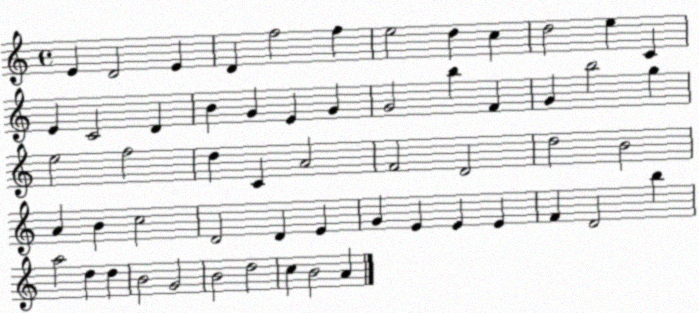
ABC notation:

X:1
T:
M:C
L:1/8
K:C
E2 D4 E2 | D2 f4 f2 | e4 d2 c2 | d4 e2 C2 |
E2 C4 D2 | B2 G2 E2 G2 | G4 b2 F2 | G2 b4 g2 |
e4 f4 | d2 C2 A4 | F4 D4 | d4 B4 |
A2 B2 c4 | D4 D2 E2 | G2 E2 E2 E2 | F2 D4 b2 |
a4 d2 d2 | B4 G4 | B4 d4 | c2 B4 A2 |]